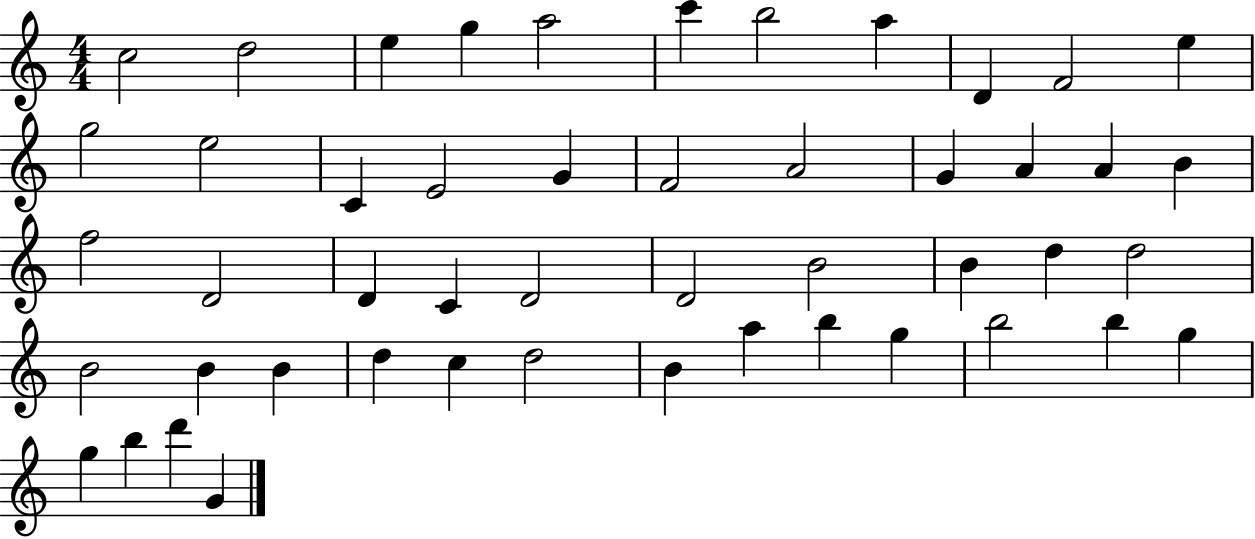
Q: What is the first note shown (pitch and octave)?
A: C5